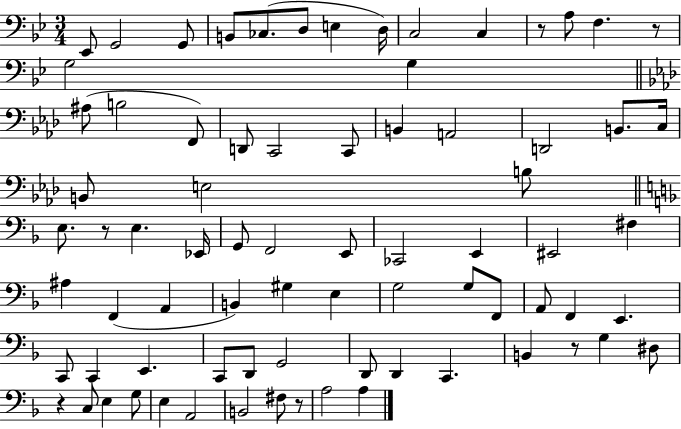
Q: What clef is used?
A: bass